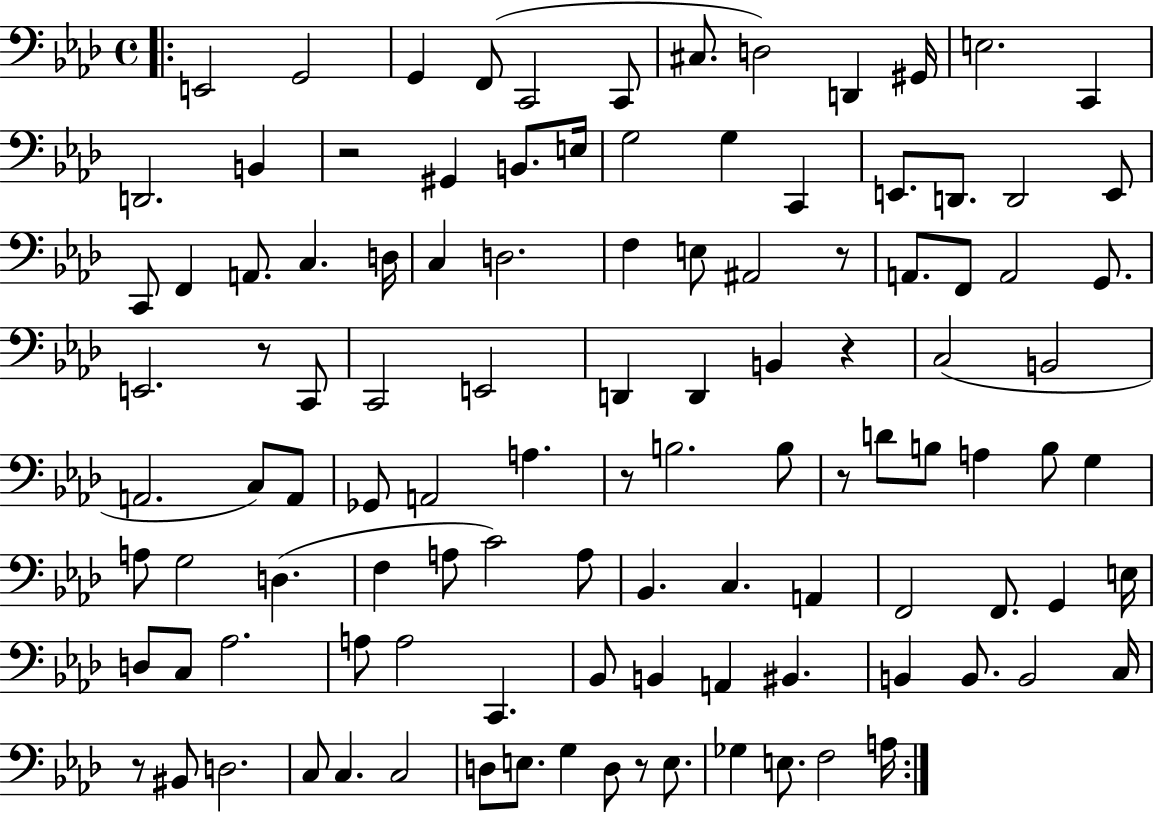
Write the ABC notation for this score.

X:1
T:
M:C
L:1/8
K:Ab clef=bass
|: =E,,4 G,,4 | G,,2 (F,, C,,4 C,, | ^C,3/2 =D,4) =D,,2 ^G,,/2 | =E,6 C,,2 |
=D,,6 =B,,2 | z4 ^G,,2 =B,,3/2 =E,/2 | G,4 G,2 C,,2 | =E,,3/2 =D,,3/2 =D,,4 =E,, |
C,, F,,2 =A,,3/2 C,3 =D,/2 | C,2 =D,6 | F,2 =E, ^A,,4 z | =A,,3/2 F,, =A,,4 G,,3/2 |
=E,,6 z C,, | C,,4 =E,,4 | =D,,2 =D,,2 =B,,2 z2 | (C,4 =B,,4 |
=A,,6 C,) =A,, | _G,, =A,,4 =A,3 | z =B,6 =B, | z =D =B, =A,2 =B, G,2 |
=A, G,4 (=D,3 | F,2 =A, C4) =A, | B,,3 C,3 =A,,2 | F,,4 F,,3/2 G,,2 =E,/2 |
=D, C, A,6 | =A, =A,4 C,,3 | B,, =B,,2 =A,,2 ^B,,3 | =B,,2 =B,,3/2 =B,,4 C,/2 |
z ^B,, =D,6 | C, C,3 C,4 | =D, =E,3/2 G,2 =D, z =E,3/2 | _G,2 =E,3/2 F,4 =A,/2 :|